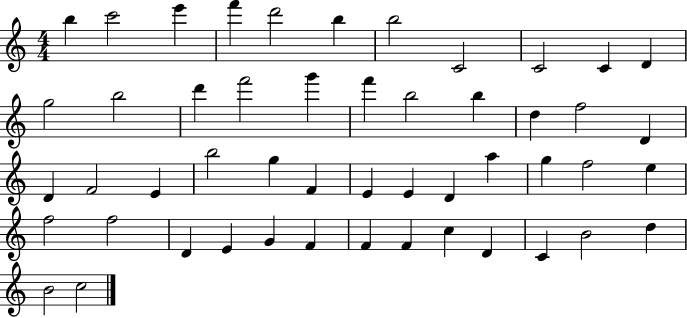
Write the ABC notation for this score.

X:1
T:
M:4/4
L:1/8
K:C
b2 c'4 e'2 | f'2 d'4 b2 | b4 C4 | C4 C2 D2 |
g4 b4 | d'2 f'4 g'2 | f'2 b4 b2 | d2 f4 D2 |
D2 F4 E2 | b4 g2 F2 | E2 E2 D2 a2 | g2 f4 e2 |
f4 f4 | D2 E2 G2 F2 | F2 F2 c2 D2 | C2 B4 d2 |
B4 c4 |]